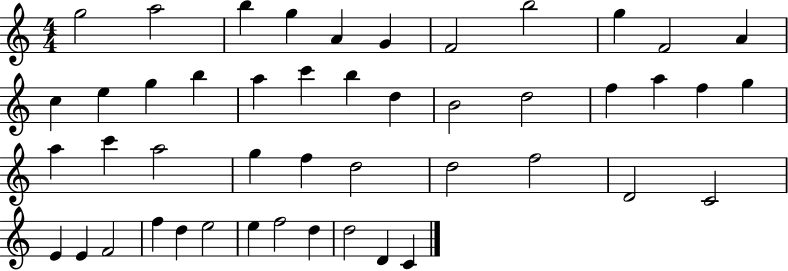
X:1
T:
M:4/4
L:1/8
K:C
g4 a4 | b2 g2 A2 G2 | F4 b4 | g2 F4 A2 |
c2 e2 g2 b2 | a2 c'2 b2 d2 | B4 d4 | f2 a2 f2 g2 |
a2 c'2 a4 | g2 f2 d4 | d4 f4 | D4 C4 |
E2 E2 F4 | f2 d2 e4 | e2 f4 d2 | d4 D2 C2 |]